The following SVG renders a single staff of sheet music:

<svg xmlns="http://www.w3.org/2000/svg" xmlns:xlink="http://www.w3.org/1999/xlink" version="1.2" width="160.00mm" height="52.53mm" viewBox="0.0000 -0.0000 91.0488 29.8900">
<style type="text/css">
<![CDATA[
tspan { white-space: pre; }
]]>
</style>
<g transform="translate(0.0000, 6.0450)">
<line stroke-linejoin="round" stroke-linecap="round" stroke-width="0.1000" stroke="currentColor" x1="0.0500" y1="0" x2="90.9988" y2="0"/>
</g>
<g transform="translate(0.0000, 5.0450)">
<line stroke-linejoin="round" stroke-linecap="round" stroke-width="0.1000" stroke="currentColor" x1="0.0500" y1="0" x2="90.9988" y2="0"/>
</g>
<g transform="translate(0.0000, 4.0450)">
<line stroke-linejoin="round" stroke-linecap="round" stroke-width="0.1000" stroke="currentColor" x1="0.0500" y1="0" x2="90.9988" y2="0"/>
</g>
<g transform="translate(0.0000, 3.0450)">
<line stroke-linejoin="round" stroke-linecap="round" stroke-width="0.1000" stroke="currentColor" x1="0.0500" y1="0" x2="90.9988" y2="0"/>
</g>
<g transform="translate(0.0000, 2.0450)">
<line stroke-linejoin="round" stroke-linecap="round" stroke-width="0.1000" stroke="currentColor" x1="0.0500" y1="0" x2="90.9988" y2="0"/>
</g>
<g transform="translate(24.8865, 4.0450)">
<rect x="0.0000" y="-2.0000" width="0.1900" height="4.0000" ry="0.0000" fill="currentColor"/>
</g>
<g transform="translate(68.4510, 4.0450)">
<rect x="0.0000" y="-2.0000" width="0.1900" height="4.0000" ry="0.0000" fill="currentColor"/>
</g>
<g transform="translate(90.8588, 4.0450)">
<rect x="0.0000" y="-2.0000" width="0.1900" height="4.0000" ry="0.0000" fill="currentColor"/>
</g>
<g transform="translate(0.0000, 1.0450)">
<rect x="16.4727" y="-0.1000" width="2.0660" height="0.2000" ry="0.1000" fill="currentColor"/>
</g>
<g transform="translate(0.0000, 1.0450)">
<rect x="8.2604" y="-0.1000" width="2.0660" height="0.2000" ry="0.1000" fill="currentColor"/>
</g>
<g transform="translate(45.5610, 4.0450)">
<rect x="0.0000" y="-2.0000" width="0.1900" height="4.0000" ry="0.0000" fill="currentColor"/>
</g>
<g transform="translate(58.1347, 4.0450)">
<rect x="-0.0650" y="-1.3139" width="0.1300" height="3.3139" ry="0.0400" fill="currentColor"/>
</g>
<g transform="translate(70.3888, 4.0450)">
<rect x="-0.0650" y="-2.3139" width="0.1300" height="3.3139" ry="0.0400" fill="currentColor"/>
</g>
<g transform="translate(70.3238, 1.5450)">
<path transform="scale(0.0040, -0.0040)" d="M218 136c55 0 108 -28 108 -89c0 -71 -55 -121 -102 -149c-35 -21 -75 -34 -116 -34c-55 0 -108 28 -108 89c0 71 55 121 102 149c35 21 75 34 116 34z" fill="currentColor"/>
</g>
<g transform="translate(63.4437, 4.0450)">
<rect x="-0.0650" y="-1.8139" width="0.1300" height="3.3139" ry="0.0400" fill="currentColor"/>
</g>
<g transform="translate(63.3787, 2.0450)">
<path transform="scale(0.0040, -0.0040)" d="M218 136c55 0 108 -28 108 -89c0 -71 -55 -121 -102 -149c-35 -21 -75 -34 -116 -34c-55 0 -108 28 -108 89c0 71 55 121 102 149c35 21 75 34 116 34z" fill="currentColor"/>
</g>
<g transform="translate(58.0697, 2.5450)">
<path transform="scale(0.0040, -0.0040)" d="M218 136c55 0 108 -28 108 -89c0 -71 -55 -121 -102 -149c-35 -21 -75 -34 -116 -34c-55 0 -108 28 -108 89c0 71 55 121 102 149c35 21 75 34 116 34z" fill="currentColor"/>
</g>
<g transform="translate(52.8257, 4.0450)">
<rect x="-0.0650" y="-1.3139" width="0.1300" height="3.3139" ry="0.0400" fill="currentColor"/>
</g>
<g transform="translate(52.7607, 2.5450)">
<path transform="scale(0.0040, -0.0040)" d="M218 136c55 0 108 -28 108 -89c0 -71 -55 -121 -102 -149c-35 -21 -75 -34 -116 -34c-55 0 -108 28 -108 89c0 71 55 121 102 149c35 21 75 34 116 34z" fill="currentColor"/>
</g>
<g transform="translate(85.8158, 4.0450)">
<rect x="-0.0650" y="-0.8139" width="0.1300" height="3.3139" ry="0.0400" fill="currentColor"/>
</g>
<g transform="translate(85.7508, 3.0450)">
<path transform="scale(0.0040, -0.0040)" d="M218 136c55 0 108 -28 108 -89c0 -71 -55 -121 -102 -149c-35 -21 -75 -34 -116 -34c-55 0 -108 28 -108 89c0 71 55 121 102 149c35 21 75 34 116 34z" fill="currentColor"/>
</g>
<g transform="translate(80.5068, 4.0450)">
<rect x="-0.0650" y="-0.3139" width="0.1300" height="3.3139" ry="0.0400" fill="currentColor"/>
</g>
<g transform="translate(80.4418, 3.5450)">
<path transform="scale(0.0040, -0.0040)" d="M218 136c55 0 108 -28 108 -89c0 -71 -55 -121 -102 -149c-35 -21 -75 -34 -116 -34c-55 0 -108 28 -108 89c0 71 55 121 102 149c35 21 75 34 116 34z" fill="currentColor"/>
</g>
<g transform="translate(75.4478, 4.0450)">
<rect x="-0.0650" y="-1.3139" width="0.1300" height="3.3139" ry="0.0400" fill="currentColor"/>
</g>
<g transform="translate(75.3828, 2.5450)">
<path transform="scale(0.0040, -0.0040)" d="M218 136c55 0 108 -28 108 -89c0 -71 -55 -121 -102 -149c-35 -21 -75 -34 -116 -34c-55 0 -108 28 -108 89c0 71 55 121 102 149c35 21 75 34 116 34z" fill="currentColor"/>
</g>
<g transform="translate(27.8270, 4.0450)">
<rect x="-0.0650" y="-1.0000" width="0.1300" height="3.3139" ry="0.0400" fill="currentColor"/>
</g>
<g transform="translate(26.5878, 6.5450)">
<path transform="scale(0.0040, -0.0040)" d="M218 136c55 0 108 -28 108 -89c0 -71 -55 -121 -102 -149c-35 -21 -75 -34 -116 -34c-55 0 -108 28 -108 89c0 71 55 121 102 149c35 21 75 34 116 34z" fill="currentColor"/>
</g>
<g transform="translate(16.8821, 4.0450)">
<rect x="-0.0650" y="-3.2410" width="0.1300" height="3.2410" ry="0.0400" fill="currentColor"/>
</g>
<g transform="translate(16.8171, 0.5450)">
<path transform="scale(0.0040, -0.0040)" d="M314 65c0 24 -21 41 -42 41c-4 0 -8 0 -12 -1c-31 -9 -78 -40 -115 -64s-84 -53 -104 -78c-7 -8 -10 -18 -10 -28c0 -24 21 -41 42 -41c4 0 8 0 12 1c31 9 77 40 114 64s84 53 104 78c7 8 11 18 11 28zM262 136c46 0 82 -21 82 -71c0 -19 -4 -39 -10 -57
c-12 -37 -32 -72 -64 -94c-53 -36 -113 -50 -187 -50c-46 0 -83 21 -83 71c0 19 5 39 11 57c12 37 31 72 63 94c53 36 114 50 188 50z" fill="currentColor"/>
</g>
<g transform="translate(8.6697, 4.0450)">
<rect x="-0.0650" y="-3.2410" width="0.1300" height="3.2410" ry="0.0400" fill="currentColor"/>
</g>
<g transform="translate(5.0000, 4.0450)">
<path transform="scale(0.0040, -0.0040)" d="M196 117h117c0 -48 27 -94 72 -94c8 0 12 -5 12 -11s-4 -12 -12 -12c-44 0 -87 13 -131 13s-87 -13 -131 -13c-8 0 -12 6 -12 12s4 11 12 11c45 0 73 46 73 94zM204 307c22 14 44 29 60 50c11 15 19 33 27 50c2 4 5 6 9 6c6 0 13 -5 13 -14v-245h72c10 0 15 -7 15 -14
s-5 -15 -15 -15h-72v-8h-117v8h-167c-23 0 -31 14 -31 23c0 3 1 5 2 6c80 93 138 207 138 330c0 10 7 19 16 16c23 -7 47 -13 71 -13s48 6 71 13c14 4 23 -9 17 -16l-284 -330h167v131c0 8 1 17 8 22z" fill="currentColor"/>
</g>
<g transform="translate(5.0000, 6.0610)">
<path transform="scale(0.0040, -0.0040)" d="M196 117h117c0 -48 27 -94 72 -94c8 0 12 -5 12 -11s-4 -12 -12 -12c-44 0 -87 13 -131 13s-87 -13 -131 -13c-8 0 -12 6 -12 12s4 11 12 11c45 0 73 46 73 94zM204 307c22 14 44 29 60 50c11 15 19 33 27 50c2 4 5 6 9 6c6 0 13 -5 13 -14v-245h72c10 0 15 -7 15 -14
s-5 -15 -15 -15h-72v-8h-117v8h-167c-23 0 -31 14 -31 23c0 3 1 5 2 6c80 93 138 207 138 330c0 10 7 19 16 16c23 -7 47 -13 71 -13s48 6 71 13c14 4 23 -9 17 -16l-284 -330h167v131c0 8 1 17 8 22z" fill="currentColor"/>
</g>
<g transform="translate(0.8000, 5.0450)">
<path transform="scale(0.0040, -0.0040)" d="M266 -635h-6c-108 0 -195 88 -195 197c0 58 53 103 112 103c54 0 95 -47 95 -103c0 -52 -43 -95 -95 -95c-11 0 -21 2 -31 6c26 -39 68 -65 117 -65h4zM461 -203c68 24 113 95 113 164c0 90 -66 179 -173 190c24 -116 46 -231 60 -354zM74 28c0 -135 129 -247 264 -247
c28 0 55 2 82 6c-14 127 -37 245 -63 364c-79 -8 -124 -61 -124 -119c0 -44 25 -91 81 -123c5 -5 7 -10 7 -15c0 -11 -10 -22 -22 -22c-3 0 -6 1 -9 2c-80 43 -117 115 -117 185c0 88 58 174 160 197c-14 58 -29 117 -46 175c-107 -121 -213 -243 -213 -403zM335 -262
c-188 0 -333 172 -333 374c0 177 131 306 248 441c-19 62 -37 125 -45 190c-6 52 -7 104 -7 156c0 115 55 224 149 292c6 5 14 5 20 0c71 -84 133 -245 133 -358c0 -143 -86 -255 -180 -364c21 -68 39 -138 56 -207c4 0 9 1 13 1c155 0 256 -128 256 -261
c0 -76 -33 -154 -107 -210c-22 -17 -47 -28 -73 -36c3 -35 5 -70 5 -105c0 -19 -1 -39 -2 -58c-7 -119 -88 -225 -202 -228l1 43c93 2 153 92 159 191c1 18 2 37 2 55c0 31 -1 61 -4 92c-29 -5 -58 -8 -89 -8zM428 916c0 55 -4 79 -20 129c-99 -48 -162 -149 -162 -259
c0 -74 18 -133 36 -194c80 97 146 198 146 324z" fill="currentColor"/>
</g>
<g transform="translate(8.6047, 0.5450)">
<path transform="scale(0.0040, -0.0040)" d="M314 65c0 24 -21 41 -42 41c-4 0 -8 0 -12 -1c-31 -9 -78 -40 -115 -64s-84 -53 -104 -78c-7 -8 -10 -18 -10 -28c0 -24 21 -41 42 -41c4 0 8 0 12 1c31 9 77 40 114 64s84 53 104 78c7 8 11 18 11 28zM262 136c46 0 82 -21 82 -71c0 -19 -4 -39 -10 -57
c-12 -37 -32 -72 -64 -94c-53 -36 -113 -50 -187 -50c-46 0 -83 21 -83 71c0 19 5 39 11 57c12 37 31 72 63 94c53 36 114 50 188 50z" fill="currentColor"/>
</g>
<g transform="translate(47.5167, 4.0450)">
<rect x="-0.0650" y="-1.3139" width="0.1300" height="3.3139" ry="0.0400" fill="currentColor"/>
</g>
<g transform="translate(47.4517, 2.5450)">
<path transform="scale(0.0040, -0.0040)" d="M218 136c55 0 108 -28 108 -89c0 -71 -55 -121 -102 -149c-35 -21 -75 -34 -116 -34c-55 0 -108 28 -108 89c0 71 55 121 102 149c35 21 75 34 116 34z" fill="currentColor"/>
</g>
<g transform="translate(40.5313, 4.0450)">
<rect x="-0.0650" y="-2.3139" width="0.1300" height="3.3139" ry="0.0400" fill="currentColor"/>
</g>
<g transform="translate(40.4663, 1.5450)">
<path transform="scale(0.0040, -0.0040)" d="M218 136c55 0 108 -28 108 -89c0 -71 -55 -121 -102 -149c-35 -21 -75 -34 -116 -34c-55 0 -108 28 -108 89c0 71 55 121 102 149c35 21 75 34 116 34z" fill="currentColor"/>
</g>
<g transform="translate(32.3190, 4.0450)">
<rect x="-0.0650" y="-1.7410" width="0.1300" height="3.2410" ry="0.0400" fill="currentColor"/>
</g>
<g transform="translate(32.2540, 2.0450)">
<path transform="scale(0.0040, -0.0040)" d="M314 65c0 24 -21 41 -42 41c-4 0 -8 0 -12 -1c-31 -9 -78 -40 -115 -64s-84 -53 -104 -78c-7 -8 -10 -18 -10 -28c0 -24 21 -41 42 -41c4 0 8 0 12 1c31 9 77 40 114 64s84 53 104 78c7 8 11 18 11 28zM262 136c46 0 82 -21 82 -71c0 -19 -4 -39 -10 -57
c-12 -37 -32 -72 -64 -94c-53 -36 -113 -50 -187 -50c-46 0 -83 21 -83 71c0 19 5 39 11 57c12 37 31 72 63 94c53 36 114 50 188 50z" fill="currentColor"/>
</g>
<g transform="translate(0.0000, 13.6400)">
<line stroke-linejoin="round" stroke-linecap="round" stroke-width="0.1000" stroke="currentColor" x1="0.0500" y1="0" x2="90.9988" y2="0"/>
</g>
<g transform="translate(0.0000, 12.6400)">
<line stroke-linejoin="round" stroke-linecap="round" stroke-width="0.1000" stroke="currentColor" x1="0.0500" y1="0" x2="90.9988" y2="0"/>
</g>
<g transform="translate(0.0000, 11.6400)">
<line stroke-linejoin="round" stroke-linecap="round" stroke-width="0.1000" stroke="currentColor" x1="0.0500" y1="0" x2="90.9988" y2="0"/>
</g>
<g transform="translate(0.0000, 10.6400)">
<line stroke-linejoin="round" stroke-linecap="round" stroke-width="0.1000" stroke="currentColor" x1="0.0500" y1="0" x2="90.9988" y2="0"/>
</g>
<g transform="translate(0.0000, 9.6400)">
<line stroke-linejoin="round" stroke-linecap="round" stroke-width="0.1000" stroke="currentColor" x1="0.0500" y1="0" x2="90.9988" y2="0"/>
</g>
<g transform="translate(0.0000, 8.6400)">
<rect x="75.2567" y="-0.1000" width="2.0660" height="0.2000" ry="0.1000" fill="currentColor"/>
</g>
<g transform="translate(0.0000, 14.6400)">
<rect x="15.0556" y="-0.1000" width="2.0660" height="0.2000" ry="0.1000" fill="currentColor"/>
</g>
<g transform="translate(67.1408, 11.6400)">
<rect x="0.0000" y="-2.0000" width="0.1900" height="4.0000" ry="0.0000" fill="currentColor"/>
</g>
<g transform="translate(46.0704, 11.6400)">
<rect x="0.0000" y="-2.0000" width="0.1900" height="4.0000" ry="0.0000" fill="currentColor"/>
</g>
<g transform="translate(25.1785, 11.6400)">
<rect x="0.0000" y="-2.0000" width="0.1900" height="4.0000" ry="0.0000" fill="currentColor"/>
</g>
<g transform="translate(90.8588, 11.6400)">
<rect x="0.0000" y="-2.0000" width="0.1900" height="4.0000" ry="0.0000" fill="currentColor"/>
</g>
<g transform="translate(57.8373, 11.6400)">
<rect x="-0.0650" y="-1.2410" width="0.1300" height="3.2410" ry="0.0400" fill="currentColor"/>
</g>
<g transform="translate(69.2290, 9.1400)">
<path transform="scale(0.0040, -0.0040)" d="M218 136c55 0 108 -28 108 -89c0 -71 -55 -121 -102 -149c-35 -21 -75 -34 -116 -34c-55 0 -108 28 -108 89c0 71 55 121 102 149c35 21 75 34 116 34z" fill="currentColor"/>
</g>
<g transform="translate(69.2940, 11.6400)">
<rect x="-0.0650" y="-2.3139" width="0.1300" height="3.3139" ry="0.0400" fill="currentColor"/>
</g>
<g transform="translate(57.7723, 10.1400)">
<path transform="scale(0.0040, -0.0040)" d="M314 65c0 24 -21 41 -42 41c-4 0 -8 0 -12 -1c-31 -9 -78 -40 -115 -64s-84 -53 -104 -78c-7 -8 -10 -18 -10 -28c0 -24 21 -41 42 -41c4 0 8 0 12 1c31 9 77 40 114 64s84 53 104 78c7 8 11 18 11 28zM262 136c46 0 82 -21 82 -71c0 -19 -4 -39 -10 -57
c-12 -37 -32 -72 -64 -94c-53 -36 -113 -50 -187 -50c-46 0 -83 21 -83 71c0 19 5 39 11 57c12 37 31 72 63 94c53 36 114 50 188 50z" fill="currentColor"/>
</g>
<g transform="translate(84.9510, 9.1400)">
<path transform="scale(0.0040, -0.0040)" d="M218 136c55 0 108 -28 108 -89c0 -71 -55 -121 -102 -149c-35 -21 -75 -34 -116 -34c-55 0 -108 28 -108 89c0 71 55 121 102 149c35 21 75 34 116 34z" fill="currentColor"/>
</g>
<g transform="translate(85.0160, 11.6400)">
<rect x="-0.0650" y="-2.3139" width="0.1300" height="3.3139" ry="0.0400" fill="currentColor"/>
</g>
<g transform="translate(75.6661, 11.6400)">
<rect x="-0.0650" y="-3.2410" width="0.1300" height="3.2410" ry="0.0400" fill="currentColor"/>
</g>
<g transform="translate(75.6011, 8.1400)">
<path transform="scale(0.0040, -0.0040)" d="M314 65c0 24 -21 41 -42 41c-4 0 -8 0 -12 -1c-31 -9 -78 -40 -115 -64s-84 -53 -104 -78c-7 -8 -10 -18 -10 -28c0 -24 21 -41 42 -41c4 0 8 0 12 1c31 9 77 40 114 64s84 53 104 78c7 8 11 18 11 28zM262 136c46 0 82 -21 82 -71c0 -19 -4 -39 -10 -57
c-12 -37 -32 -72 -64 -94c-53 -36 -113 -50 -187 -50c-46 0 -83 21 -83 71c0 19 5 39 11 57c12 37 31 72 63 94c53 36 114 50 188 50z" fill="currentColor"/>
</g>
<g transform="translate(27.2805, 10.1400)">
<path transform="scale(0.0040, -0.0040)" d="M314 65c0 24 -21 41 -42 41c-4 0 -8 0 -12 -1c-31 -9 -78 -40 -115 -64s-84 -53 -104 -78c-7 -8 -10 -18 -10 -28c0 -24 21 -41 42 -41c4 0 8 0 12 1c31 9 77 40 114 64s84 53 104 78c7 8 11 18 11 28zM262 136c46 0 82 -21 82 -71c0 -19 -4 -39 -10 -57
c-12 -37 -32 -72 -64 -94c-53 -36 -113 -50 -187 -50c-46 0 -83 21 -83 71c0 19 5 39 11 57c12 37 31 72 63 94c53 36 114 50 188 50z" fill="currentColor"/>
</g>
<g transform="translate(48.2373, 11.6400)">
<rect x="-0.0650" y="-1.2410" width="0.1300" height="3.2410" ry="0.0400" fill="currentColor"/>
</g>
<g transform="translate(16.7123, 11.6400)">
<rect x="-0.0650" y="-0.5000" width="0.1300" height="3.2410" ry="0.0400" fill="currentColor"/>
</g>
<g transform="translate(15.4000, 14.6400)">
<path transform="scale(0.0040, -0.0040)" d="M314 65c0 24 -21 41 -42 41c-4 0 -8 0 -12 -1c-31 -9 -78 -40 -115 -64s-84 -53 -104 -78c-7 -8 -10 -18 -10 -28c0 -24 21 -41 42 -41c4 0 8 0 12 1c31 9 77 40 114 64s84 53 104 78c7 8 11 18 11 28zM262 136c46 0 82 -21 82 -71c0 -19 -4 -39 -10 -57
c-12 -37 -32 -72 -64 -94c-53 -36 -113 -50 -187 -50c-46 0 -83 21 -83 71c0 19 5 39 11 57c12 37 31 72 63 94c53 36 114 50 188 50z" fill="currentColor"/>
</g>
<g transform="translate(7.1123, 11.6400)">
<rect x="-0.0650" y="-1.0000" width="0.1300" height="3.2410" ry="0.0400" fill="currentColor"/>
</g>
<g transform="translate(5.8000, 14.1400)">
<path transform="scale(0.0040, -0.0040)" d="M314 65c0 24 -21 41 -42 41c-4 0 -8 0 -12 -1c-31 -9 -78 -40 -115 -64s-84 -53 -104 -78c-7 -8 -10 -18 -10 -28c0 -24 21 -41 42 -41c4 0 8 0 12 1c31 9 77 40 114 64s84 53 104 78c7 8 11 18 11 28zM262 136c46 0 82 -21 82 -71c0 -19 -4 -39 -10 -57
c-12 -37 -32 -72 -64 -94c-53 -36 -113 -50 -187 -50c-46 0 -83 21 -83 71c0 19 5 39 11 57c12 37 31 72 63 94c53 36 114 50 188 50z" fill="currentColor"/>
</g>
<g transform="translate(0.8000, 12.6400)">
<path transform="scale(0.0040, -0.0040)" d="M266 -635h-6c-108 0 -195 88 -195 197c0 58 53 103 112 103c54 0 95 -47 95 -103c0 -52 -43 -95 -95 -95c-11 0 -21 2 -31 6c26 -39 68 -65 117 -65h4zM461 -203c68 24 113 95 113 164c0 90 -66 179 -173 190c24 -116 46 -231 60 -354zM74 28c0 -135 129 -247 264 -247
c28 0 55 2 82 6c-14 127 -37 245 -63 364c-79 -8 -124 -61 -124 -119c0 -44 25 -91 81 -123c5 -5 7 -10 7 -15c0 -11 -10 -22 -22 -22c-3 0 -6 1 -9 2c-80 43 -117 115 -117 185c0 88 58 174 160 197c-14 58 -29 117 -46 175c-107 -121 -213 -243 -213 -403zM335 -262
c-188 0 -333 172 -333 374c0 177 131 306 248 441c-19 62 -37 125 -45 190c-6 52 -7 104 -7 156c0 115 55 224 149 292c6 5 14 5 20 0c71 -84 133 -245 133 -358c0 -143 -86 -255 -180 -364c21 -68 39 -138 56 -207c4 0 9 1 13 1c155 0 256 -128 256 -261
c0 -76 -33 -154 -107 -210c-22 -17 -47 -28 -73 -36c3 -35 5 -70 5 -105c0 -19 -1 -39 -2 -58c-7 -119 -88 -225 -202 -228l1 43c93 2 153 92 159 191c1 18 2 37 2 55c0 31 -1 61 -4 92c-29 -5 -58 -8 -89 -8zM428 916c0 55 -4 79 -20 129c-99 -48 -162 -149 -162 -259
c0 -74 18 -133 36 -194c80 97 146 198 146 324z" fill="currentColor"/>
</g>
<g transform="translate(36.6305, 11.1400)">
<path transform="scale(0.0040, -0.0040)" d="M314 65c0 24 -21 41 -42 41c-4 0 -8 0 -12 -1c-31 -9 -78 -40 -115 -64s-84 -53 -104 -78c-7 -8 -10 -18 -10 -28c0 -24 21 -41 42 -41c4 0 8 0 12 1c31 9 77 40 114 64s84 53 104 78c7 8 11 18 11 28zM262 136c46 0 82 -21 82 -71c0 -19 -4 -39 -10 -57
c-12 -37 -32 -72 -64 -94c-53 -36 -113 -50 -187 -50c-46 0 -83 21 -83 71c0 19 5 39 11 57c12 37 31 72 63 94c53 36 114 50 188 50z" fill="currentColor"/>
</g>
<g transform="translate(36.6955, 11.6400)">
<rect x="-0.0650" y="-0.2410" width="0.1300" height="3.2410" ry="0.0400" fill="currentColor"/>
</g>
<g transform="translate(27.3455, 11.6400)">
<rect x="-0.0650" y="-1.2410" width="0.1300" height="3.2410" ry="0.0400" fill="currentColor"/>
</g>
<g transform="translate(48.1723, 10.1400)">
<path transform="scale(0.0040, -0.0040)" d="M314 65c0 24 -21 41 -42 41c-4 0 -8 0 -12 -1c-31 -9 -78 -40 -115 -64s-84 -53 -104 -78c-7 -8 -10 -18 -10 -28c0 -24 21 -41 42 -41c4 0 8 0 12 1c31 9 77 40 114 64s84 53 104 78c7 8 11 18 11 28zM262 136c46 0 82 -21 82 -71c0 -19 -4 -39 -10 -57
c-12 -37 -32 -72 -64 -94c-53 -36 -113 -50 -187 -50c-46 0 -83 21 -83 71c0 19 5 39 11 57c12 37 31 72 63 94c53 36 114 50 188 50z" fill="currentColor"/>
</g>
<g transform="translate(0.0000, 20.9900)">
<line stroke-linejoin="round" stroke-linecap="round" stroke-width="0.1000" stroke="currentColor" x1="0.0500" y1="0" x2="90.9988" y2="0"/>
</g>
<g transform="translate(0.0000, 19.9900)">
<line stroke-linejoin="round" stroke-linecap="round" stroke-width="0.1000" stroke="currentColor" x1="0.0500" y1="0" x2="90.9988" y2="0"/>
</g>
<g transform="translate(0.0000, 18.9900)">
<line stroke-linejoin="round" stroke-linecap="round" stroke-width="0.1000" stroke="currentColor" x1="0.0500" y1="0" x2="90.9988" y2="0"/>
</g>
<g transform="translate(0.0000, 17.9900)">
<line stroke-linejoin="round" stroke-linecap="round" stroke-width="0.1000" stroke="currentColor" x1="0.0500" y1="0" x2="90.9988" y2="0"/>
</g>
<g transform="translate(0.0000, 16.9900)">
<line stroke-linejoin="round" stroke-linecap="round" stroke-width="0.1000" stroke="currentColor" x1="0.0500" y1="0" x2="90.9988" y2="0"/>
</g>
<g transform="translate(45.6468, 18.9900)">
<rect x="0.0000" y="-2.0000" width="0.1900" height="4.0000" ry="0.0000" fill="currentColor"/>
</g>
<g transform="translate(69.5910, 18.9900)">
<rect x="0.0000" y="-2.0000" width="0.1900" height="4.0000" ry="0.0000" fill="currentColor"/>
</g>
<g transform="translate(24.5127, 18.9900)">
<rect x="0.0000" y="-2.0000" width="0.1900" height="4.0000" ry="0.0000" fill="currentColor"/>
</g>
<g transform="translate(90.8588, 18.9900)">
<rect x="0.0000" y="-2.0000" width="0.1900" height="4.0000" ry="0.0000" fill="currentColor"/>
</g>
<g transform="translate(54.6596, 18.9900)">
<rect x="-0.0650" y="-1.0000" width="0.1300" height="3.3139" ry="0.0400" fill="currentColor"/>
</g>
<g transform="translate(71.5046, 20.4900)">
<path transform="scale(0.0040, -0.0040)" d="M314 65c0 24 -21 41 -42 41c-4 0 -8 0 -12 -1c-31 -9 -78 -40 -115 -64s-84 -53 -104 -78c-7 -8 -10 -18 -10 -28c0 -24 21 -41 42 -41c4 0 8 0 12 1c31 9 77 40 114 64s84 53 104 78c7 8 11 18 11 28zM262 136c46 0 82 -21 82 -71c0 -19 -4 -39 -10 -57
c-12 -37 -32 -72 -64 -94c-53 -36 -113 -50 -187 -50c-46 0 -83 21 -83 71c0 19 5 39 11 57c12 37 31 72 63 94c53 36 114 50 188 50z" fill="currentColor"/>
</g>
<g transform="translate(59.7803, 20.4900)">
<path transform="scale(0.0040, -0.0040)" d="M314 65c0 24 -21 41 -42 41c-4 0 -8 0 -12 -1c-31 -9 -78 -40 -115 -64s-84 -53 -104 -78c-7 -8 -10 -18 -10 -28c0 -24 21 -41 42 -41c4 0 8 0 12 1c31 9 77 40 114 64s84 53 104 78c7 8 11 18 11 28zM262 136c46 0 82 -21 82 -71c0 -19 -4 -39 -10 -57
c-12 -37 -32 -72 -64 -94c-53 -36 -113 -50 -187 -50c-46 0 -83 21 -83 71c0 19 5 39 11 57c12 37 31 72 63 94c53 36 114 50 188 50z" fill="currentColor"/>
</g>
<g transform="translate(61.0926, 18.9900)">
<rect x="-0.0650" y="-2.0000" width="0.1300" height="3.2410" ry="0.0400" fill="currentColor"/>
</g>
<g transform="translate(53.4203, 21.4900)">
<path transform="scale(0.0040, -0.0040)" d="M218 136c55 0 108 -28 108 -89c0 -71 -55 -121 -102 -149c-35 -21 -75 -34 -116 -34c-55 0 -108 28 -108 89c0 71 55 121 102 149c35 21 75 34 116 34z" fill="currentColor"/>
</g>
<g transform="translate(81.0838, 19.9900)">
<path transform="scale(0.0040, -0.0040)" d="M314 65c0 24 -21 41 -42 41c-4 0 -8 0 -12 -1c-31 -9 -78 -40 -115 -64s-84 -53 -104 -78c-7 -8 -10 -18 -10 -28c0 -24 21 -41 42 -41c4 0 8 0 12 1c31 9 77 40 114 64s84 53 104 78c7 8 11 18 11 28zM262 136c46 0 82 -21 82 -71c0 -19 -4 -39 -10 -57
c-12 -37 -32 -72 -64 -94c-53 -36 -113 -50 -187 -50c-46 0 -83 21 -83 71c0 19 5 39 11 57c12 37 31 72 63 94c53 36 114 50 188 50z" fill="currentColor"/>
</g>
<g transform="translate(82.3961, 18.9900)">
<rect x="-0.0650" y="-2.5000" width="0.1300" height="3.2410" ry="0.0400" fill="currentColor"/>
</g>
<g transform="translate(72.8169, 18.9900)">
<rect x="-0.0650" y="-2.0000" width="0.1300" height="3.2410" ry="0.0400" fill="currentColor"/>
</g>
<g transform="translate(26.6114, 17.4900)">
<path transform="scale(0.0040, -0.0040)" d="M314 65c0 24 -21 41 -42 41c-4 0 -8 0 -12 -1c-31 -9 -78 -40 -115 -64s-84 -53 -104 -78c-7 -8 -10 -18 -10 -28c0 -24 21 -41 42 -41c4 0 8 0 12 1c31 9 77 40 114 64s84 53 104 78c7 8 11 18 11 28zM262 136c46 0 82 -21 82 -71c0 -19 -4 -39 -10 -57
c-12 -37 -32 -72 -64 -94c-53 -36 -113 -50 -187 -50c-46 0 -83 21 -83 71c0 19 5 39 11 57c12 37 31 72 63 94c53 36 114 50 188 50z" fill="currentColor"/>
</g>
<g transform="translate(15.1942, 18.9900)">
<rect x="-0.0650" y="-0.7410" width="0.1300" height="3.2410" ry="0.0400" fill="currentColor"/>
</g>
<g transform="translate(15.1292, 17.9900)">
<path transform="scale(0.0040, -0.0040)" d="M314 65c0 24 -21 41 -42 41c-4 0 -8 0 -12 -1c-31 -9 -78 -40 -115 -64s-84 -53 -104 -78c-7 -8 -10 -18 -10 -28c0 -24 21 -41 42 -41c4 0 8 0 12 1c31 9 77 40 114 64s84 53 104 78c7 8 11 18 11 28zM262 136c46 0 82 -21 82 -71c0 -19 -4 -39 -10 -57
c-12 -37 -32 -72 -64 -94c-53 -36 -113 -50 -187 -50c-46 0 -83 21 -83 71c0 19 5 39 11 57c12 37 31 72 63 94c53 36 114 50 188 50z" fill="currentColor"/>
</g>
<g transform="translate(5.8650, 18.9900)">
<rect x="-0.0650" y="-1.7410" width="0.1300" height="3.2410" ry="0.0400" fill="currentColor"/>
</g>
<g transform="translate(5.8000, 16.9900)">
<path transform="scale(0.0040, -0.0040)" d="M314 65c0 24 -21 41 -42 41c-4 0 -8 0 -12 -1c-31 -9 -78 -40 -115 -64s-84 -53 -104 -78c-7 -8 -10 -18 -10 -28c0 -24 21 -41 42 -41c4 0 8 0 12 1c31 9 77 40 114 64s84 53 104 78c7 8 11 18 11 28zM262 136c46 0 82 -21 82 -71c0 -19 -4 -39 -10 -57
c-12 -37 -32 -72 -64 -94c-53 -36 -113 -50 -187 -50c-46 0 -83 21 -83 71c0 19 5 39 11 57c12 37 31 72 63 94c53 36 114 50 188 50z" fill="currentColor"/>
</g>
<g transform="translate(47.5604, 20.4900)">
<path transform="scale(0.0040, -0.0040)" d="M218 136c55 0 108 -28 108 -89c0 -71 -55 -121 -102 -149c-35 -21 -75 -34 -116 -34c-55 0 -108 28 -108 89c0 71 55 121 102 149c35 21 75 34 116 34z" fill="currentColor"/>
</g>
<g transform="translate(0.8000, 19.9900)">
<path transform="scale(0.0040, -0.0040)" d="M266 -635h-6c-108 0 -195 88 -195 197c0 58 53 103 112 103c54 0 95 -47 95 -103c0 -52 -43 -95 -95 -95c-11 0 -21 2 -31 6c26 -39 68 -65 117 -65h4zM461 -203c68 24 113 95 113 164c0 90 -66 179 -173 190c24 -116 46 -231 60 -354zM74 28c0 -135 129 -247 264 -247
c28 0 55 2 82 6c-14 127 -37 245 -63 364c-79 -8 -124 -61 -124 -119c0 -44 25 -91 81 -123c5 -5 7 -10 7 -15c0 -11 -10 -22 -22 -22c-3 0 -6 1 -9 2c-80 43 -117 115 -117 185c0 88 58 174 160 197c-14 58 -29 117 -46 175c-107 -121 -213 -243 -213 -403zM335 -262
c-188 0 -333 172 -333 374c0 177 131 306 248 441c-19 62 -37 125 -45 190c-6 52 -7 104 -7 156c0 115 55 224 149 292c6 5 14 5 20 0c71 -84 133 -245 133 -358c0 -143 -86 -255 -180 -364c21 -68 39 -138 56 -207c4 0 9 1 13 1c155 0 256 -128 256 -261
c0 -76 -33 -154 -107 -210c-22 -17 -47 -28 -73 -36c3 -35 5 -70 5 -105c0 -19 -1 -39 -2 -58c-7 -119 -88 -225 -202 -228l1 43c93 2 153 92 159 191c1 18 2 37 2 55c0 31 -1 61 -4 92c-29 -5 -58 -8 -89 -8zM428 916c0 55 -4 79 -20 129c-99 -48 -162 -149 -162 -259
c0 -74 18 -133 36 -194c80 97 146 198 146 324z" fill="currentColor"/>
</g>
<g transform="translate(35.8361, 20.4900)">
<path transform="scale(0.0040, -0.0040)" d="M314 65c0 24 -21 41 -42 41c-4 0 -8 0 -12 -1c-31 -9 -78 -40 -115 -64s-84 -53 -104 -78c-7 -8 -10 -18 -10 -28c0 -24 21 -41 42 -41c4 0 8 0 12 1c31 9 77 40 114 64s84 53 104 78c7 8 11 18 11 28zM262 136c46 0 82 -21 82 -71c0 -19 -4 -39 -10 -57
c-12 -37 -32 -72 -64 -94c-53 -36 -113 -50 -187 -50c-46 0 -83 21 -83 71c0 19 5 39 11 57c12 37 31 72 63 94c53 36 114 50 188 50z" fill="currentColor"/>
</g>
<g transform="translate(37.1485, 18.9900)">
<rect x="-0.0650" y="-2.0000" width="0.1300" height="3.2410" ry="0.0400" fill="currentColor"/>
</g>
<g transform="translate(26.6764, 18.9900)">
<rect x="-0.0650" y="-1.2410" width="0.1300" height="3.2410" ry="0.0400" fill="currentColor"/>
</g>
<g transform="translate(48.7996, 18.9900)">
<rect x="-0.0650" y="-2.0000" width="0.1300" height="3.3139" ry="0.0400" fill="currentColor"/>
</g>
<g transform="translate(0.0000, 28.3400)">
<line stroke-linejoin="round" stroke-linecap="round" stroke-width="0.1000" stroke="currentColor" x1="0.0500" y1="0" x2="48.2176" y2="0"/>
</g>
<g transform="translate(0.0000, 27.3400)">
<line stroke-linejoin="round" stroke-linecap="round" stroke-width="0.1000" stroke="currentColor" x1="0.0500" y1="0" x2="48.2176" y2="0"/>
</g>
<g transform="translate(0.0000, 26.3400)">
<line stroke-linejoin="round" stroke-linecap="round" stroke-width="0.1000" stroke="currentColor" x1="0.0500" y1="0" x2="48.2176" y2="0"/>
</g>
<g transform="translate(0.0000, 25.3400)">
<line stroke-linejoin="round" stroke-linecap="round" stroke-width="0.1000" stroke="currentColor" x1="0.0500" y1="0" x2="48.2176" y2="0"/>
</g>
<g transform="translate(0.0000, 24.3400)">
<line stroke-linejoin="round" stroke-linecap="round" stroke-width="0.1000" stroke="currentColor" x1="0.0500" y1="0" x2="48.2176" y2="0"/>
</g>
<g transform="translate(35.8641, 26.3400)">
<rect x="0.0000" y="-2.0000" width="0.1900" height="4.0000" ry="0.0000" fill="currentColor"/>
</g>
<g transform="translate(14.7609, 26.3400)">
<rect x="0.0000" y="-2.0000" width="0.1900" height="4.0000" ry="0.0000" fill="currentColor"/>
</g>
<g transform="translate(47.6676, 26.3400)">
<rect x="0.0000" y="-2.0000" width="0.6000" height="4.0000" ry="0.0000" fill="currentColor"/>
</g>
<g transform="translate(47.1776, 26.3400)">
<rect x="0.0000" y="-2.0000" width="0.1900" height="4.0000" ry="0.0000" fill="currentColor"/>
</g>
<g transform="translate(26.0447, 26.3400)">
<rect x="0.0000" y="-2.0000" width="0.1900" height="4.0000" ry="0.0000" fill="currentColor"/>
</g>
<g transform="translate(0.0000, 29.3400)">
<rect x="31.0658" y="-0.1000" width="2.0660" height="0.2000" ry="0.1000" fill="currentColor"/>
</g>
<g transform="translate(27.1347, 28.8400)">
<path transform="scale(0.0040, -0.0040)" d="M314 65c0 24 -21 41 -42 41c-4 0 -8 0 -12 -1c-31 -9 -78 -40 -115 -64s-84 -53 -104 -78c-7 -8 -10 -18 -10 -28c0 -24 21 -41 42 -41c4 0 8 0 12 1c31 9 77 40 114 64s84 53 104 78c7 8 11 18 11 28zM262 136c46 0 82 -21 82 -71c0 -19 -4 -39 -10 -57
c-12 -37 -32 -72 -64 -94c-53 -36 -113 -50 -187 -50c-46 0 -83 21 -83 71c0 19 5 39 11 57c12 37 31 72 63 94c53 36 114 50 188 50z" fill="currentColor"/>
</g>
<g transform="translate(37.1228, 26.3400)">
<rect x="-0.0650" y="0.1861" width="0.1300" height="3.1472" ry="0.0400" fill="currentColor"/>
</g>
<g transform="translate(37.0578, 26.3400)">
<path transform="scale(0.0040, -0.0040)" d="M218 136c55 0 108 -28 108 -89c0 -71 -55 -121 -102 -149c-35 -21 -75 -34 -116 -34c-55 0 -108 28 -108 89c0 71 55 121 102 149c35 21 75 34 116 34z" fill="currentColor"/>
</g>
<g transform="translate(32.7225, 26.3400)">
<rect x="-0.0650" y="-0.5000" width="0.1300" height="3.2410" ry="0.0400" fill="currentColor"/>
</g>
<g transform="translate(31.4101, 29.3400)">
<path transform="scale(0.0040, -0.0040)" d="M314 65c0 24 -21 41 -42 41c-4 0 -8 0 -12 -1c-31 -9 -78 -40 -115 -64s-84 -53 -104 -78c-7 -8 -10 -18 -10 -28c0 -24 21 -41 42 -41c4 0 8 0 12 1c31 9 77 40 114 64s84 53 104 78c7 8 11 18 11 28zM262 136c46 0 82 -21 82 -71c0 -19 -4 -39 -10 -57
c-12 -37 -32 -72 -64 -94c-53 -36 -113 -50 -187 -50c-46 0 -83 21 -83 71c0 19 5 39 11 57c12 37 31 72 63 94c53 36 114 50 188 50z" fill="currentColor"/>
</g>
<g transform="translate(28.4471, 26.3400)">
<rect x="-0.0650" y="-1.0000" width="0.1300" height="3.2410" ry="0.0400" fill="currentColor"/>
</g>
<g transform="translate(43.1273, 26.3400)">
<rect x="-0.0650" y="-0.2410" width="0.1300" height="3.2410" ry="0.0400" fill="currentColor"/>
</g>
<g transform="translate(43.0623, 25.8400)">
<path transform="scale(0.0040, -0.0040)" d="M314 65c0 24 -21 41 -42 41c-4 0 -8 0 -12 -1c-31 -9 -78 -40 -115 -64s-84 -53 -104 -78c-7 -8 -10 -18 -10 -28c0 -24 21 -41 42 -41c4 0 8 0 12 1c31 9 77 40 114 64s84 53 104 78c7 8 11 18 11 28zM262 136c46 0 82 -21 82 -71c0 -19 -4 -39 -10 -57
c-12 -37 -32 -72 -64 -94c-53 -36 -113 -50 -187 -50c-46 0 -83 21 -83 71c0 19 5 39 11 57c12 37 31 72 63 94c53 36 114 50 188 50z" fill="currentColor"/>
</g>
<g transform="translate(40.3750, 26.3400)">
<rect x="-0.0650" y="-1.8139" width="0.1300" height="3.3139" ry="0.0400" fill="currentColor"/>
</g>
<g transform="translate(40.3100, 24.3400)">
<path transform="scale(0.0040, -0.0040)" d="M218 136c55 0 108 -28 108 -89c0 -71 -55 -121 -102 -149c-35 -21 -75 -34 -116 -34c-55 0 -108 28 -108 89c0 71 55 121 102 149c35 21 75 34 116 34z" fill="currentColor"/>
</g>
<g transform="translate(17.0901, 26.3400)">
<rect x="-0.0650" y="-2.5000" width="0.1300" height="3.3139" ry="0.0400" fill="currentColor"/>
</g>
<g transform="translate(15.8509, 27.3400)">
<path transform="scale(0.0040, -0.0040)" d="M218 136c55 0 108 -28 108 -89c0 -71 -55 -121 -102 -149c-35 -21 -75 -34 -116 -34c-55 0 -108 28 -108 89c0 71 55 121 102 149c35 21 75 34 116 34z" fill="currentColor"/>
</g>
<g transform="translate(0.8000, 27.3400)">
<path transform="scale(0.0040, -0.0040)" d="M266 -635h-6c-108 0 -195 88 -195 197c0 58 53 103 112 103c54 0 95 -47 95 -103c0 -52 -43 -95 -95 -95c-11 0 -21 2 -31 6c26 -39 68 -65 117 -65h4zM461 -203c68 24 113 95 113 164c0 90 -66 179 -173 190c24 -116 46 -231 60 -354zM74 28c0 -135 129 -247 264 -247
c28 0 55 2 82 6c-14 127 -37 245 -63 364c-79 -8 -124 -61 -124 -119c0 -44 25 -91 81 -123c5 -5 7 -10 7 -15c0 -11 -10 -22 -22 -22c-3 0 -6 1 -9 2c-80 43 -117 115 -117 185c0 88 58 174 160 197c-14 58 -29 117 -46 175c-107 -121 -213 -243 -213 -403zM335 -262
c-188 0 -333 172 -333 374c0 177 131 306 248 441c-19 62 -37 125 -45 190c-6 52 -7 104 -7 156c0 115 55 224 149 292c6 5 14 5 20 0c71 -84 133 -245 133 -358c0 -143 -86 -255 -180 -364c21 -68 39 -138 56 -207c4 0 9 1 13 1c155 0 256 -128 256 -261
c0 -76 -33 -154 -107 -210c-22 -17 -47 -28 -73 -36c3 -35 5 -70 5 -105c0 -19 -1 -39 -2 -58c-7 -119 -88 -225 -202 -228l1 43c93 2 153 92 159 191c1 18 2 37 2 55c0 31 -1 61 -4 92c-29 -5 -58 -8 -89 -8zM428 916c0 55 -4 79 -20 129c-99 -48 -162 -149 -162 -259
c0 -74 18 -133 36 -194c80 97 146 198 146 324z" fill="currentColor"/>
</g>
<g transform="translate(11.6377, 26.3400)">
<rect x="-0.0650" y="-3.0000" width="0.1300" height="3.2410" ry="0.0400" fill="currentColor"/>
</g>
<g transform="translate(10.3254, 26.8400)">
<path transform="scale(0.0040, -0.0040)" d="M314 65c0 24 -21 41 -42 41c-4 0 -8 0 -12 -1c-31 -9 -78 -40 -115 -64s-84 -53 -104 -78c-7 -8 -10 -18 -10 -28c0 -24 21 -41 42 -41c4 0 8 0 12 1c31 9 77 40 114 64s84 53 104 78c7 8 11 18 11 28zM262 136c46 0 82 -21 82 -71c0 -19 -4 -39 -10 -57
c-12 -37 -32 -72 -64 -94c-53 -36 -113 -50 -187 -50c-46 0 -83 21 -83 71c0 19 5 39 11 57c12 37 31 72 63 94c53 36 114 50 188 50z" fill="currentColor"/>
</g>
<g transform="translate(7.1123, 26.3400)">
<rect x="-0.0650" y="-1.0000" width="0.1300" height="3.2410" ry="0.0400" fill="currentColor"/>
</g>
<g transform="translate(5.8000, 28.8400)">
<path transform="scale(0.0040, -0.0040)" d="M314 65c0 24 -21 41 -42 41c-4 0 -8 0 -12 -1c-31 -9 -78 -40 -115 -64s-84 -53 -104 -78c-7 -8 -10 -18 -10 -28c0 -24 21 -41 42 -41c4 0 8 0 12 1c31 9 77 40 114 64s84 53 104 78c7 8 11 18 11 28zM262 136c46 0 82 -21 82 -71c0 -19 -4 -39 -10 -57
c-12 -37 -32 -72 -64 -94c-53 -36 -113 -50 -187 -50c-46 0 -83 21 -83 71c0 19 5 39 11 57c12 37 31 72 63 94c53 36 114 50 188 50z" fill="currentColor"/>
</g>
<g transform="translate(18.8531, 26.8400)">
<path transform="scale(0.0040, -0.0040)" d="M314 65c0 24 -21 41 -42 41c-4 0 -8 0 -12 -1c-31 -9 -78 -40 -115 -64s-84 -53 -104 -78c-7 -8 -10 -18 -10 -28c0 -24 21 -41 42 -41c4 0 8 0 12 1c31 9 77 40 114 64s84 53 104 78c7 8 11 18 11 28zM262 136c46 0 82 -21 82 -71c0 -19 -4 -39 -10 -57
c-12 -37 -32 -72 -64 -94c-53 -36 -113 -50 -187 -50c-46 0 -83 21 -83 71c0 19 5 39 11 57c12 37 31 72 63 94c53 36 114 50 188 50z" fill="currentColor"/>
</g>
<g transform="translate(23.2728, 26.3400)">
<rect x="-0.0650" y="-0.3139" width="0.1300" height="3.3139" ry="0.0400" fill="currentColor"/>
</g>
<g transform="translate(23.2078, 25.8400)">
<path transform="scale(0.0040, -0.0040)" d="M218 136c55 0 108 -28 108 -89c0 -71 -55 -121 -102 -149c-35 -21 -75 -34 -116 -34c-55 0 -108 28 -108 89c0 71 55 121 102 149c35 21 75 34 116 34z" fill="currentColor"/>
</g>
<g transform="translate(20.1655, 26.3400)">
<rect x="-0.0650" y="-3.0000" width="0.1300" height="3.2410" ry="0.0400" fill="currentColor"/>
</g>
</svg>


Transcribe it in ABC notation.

X:1
T:
M:4/4
L:1/8
K:C
b4 b4 | D2 f4 g2 | e2 e2 e2 f2 | g2 e2 c2 d2 |
D4 C4 | e4 c4 | e4 e4 | g2 b4 g2 |
f4 d4 | e4 F4 | F2 D2 F4 | F4 G4 |
D4 A4 | G2 A4 c2 | D4 C4 | B2 f2 c4 |]